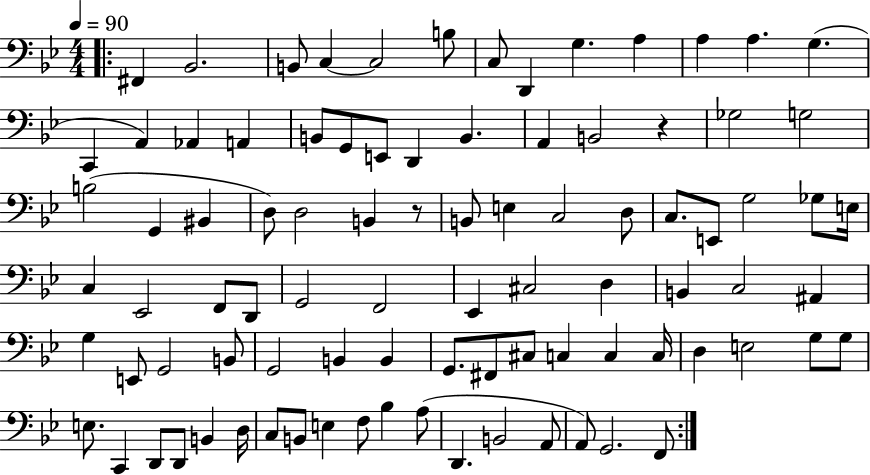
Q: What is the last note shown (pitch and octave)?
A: F2